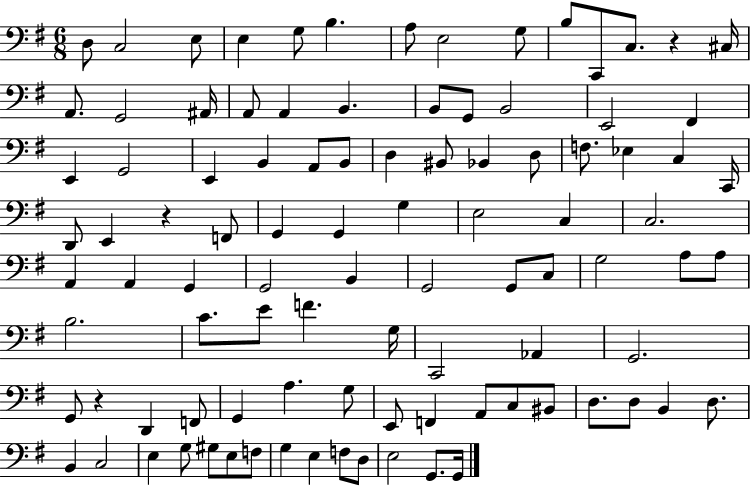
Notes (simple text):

D3/e C3/h E3/e E3/q G3/e B3/q. A3/e E3/h G3/e B3/e C2/e C3/e. R/q C#3/s A2/e. G2/h A#2/s A2/e A2/q B2/q. B2/e G2/e B2/h E2/h F#2/q E2/q G2/h E2/q B2/q A2/e B2/e D3/q B#2/e Bb2/q D3/e F3/e. Eb3/q C3/q C2/s D2/e E2/q R/q F2/e G2/q G2/q G3/q E3/h C3/q C3/h. A2/q A2/q G2/q G2/h B2/q G2/h G2/e C3/e G3/h A3/e A3/e B3/h. C4/e. E4/e F4/q. G3/s C2/h Ab2/q G2/h. G2/e R/q D2/q F2/e G2/q A3/q. G3/e E2/e F2/q A2/e C3/e B#2/e D3/e. D3/e B2/q D3/e. B2/q C3/h E3/q G3/e G#3/e E3/e F3/e G3/q E3/q F3/e D3/e E3/h G2/e. G2/s